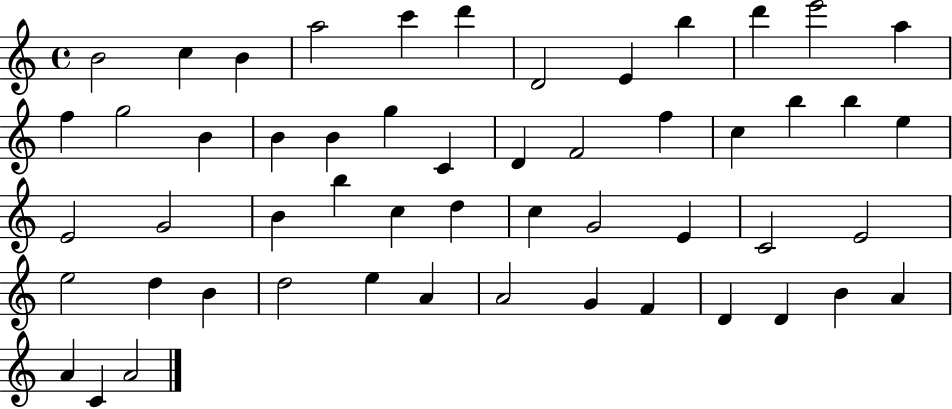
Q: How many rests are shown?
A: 0